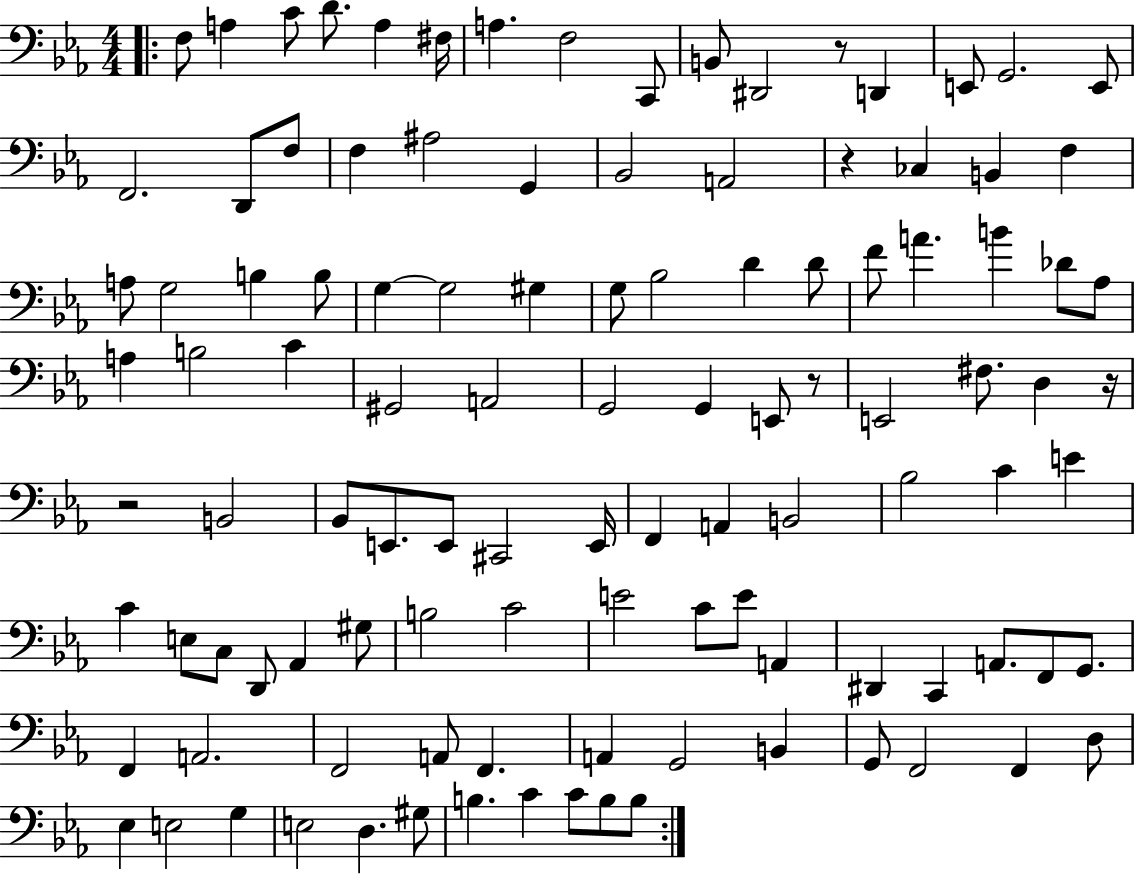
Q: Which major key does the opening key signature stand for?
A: Eb major